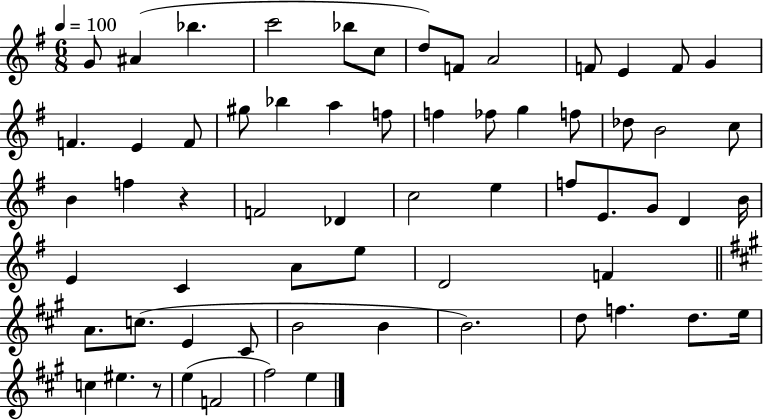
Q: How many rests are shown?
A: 2